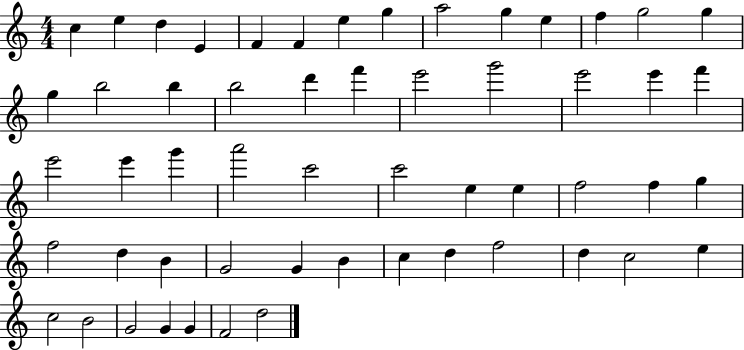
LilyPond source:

{
  \clef treble
  \numericTimeSignature
  \time 4/4
  \key c \major
  c''4 e''4 d''4 e'4 | f'4 f'4 e''4 g''4 | a''2 g''4 e''4 | f''4 g''2 g''4 | \break g''4 b''2 b''4 | b''2 d'''4 f'''4 | e'''2 g'''2 | e'''2 e'''4 f'''4 | \break e'''2 e'''4 g'''4 | a'''2 c'''2 | c'''2 e''4 e''4 | f''2 f''4 g''4 | \break f''2 d''4 b'4 | g'2 g'4 b'4 | c''4 d''4 f''2 | d''4 c''2 e''4 | \break c''2 b'2 | g'2 g'4 g'4 | f'2 d''2 | \bar "|."
}